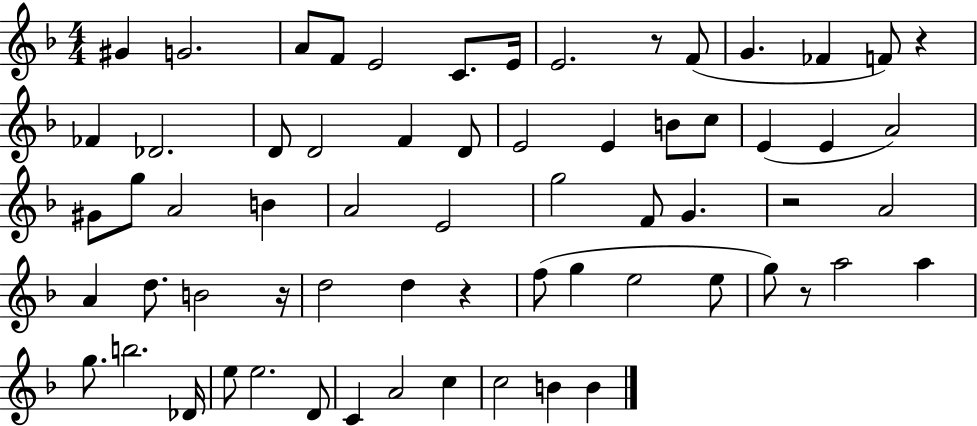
{
  \clef treble
  \numericTimeSignature
  \time 4/4
  \key f \major
  gis'4 g'2. | a'8 f'8 e'2 c'8. e'16 | e'2. r8 f'8( | g'4. fes'4 f'8) r4 | \break fes'4 des'2. | d'8 d'2 f'4 d'8 | e'2 e'4 b'8 c''8 | e'4( e'4 a'2) | \break gis'8 g''8 a'2 b'4 | a'2 e'2 | g''2 f'8 g'4. | r2 a'2 | \break a'4 d''8. b'2 r16 | d''2 d''4 r4 | f''8( g''4 e''2 e''8 | g''8) r8 a''2 a''4 | \break g''8. b''2. des'16 | e''8 e''2. d'8 | c'4 a'2 c''4 | c''2 b'4 b'4 | \break \bar "|."
}